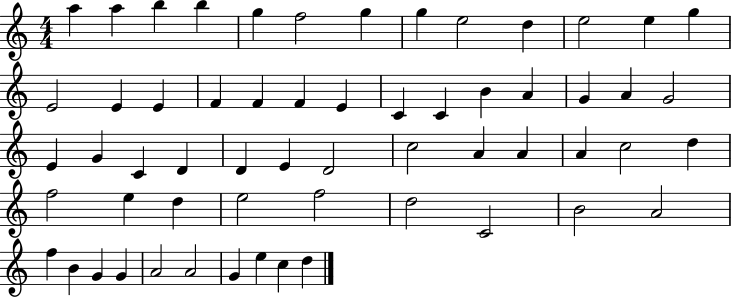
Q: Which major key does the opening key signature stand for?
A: C major